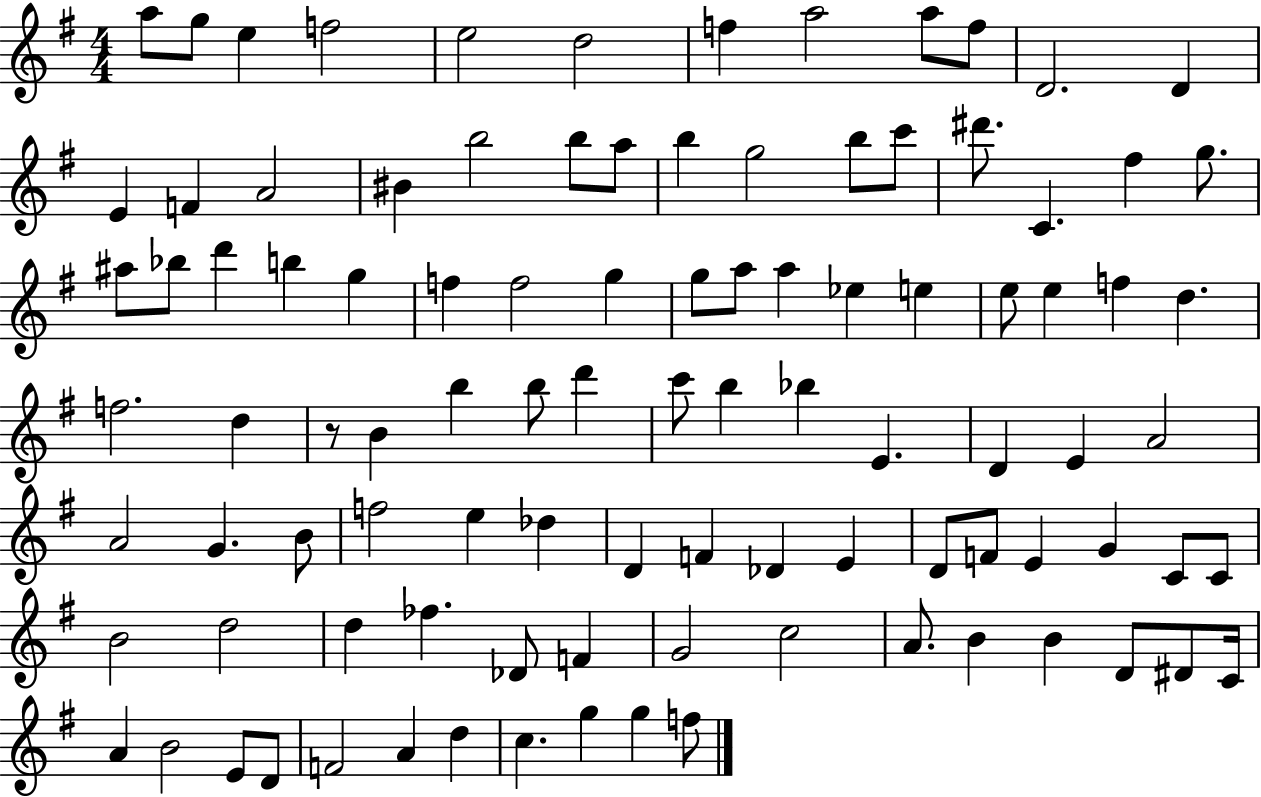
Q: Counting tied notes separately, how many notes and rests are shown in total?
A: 99